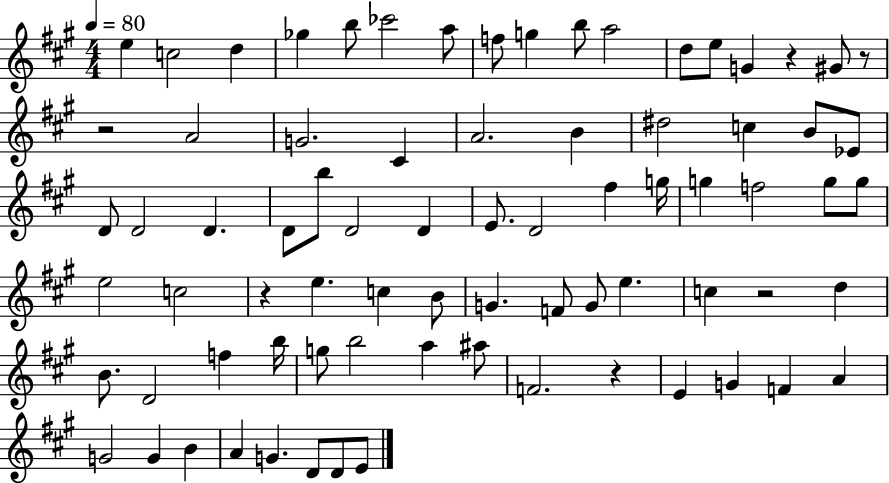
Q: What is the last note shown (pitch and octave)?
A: E4